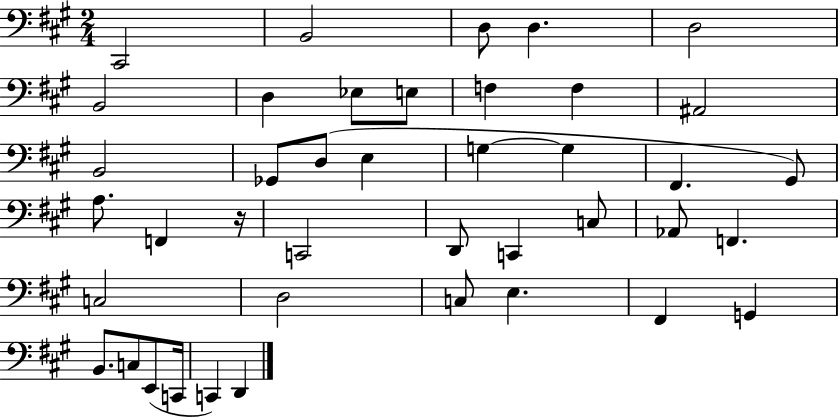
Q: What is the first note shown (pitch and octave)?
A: C#2